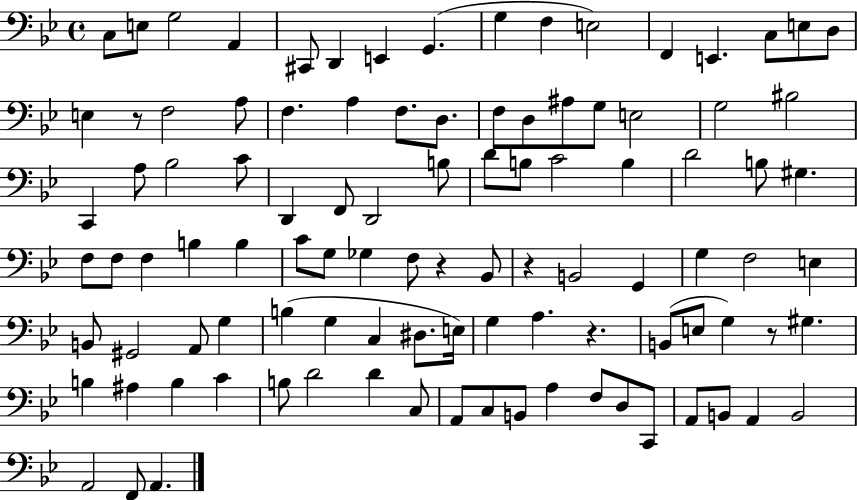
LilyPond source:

{
  \clef bass
  \time 4/4
  \defaultTimeSignature
  \key bes \major
  c8 e8 g2 a,4 | cis,8 d,4 e,4 g,4.( | g4 f4 e2) | f,4 e,4. c8 e8 d8 | \break e4 r8 f2 a8 | f4. a4 f8. d8. | f8 d8 ais8 g8 e2 | g2 bis2 | \break c,4 a8 bes2 c'8 | d,4 f,8 d,2 b8 | d'8 b8 c'2 b4 | d'2 b8 gis4. | \break f8 f8 f4 b4 b4 | c'8 g8 ges4 f8 r4 bes,8 | r4 b,2 g,4 | g4 f2 e4 | \break b,8 gis,2 a,8 g4 | b4( g4 c4 dis8. e16) | g4 a4. r4. | b,8( e8 g4) r8 gis4. | \break b4 ais4 b4 c'4 | b8 d'2 d'4 c8 | a,8 c8 b,8 a4 f8 d8 c,8 | a,8 b,8 a,4 b,2 | \break a,2 f,8 a,4. | \bar "|."
}